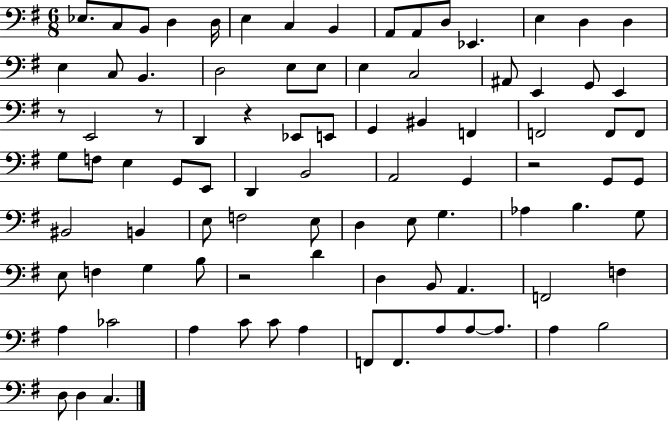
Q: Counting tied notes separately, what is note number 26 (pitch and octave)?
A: G2